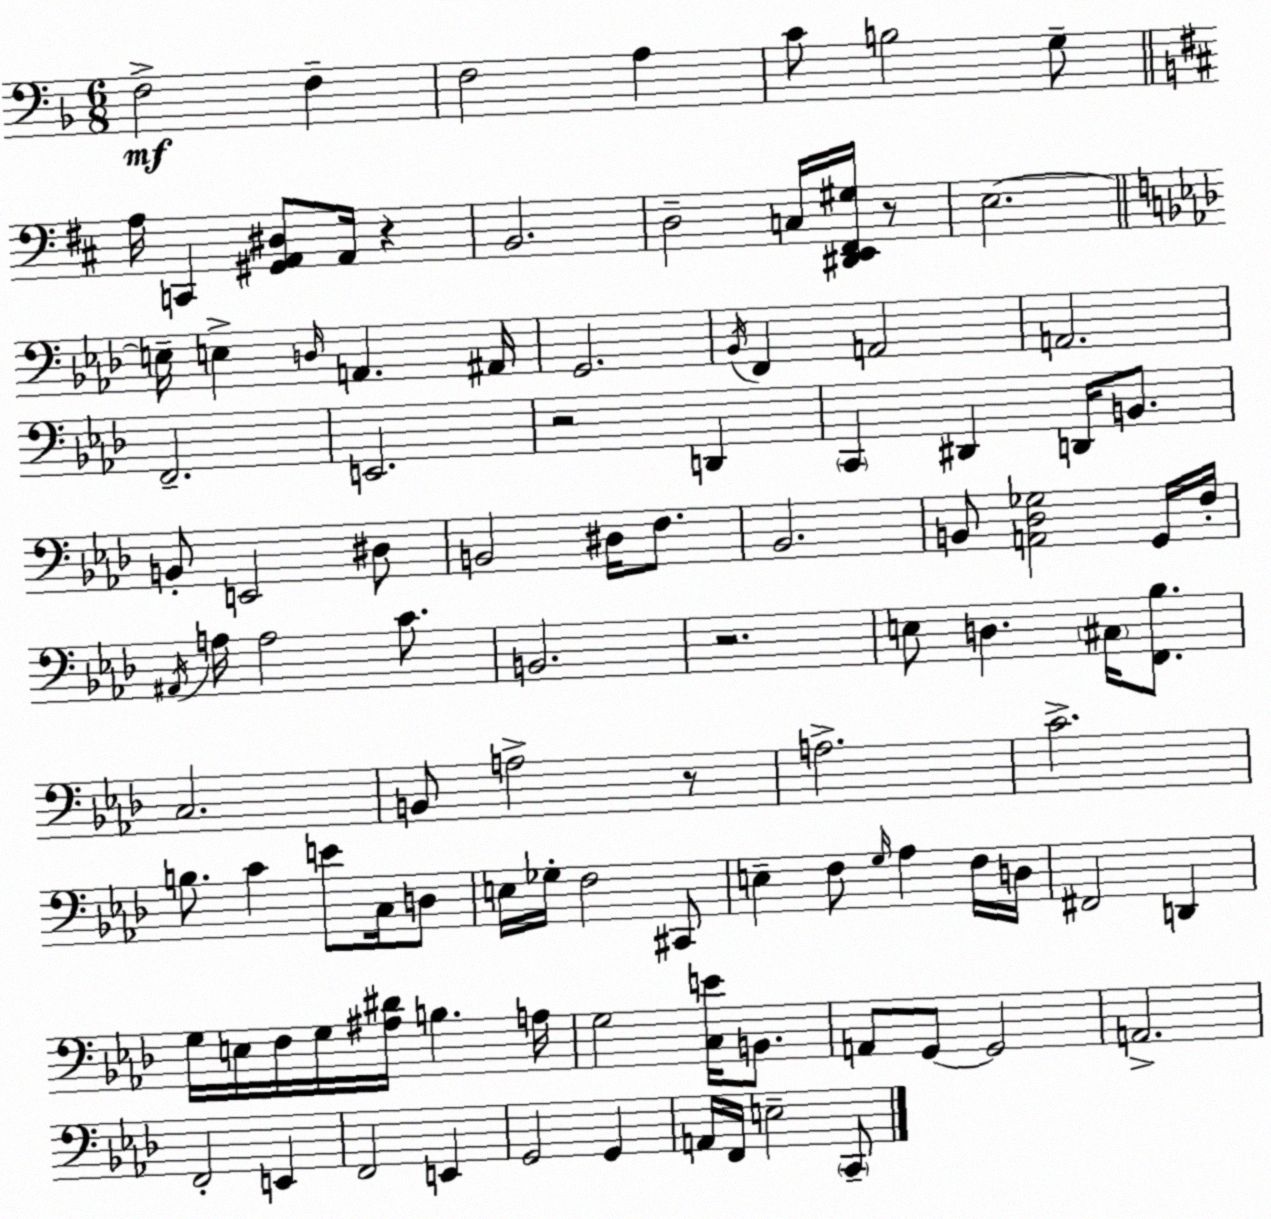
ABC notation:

X:1
T:
M:6/8
L:1/8
K:F clef=bass
!mf!!accent!F,4 !tenuto!F,2 | F,4 A,2 | C =B,4 !tenuto!G, ||
K:D clef=bass
A,/2 =C,,2 [^G,,A,,^D,] A,,/2 z2 | B,,6 | !tenuto!D,4 =C,/2 [^D,,E,,F,,^G,]/2 z | E,6- ||
K:Ab clef=bass
!tenuto!=E,/2 !accent!=E,2 {=D,/2} =A,,3 ^A,,/2 | G,,6 | {/B,,/2} F,,2 =A,,4 | =A,,6 |
!tenuto!F,,6 | =E,,6 | z4 =D,,2 | C,,2 ^D,,2 =D,,/2 =B,,3/2 |
.=B,, =E,,4 ^D, | =B,,4 ^D,/2 F,3/2 | B,,6 | =B,, [=A,,D,_G,]4 =G,,/2 .F,/2 |
{/^A,,/2} =A,/2 =A,4 C3/2 | =B,,6 | z6 | =E, =D,3 ^C,/2 [F,,B,]3/2 |
C,6 | =B,, !accent!=A,4 z | !accent!=A,6 | !accent!C6 |
=B,3/2 C2 =E C,/2 =D, | =E,/2 ._G,/2 F,4 ^C,, | !tenuto!=E,2 F, {G,/2} A,2 F,/2 =D,/2 | ^F,,4 =D,,2 |
G,/2 =E,/2 F,/2 G,/2 [^A,^D]/2 =B,3 =A,/2 | G,4 [C,=E]/2 =B,,3/2 | =A,, G,,- G,,4 | !accent!=A,,6 |
.F,,4 =E,,2 | F,,4 =E,,2 | G,,4 G,,2 | =A,,/2 F,,/2 !tenuto!=E,4 !tenuto!C,, |]